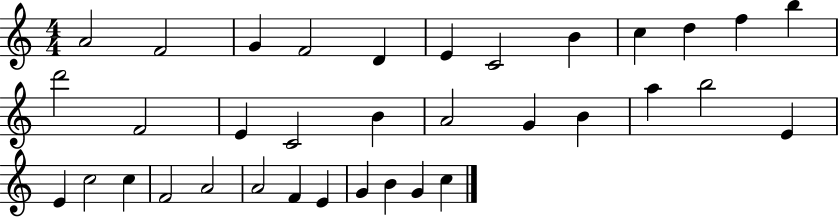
{
  \clef treble
  \numericTimeSignature
  \time 4/4
  \key c \major
  a'2 f'2 | g'4 f'2 d'4 | e'4 c'2 b'4 | c''4 d''4 f''4 b''4 | \break d'''2 f'2 | e'4 c'2 b'4 | a'2 g'4 b'4 | a''4 b''2 e'4 | \break e'4 c''2 c''4 | f'2 a'2 | a'2 f'4 e'4 | g'4 b'4 g'4 c''4 | \break \bar "|."
}